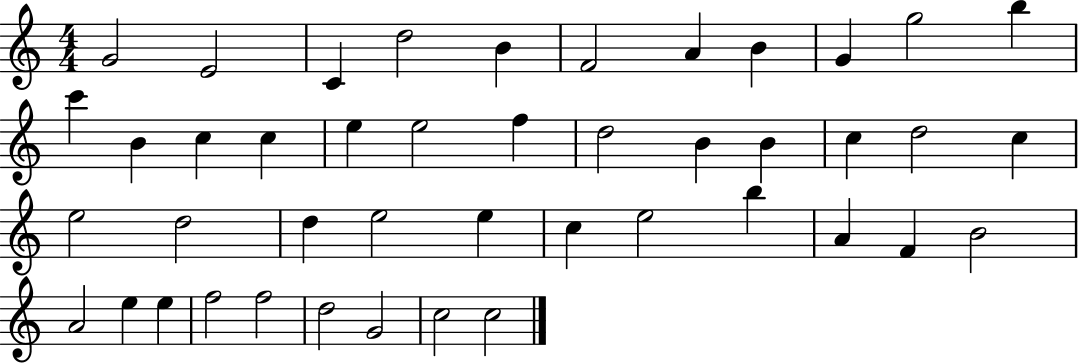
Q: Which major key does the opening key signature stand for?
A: C major